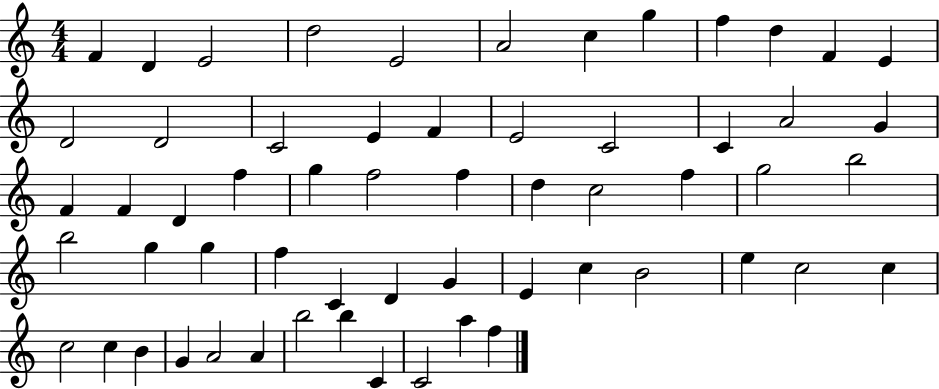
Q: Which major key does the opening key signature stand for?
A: C major